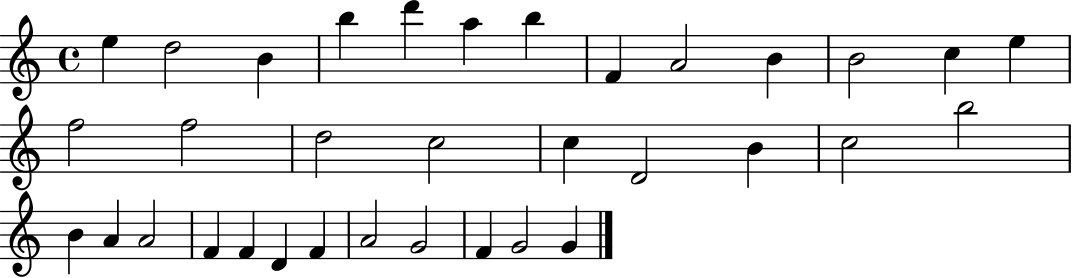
{
  \clef treble
  \time 4/4
  \defaultTimeSignature
  \key c \major
  e''4 d''2 b'4 | b''4 d'''4 a''4 b''4 | f'4 a'2 b'4 | b'2 c''4 e''4 | \break f''2 f''2 | d''2 c''2 | c''4 d'2 b'4 | c''2 b''2 | \break b'4 a'4 a'2 | f'4 f'4 d'4 f'4 | a'2 g'2 | f'4 g'2 g'4 | \break \bar "|."
}